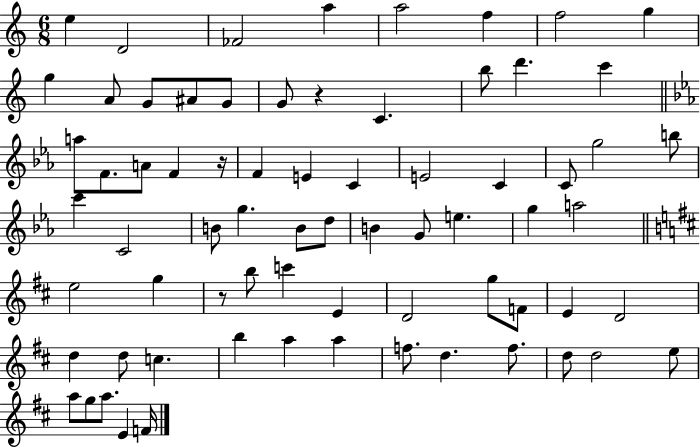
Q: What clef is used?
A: treble